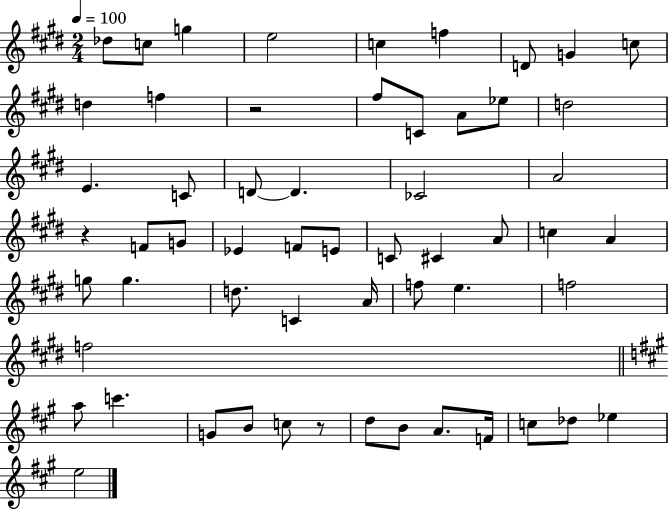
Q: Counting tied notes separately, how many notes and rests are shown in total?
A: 57